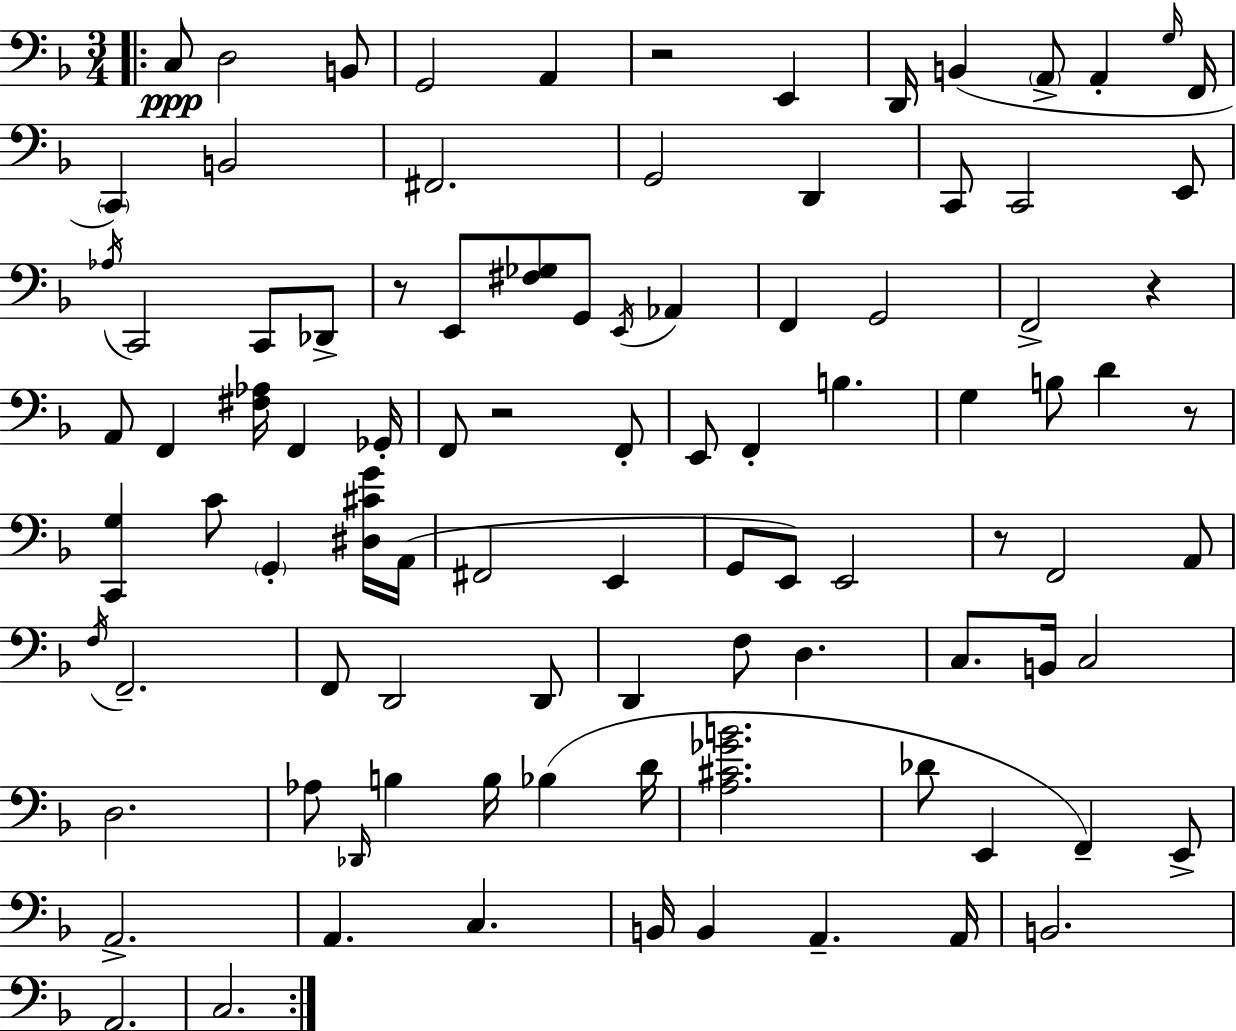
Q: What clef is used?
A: bass